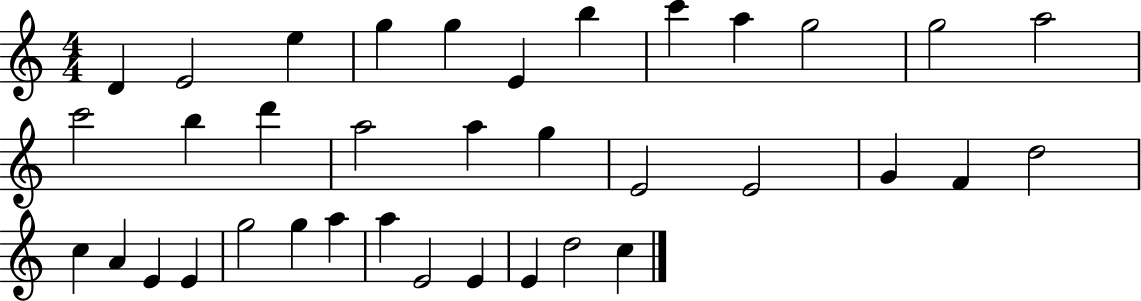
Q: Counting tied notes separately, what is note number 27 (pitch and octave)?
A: E4